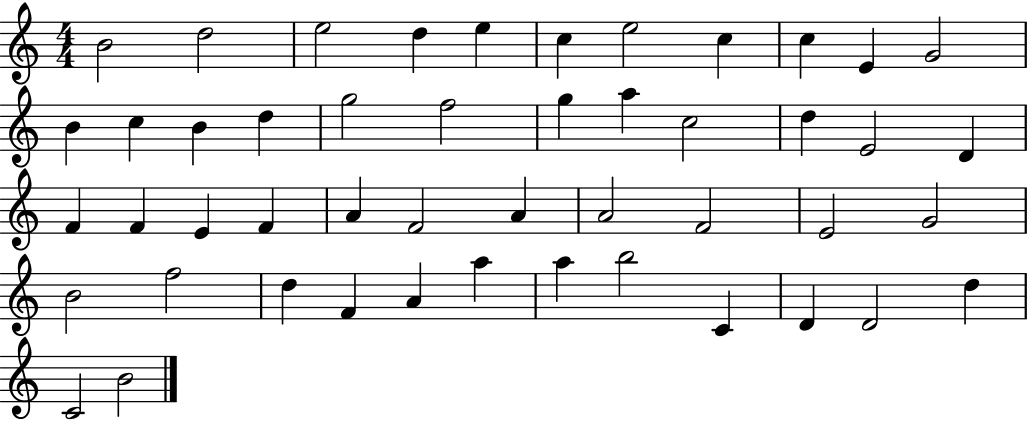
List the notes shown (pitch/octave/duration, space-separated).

B4/h D5/h E5/h D5/q E5/q C5/q E5/h C5/q C5/q E4/q G4/h B4/q C5/q B4/q D5/q G5/h F5/h G5/q A5/q C5/h D5/q E4/h D4/q F4/q F4/q E4/q F4/q A4/q F4/h A4/q A4/h F4/h E4/h G4/h B4/h F5/h D5/q F4/q A4/q A5/q A5/q B5/h C4/q D4/q D4/h D5/q C4/h B4/h